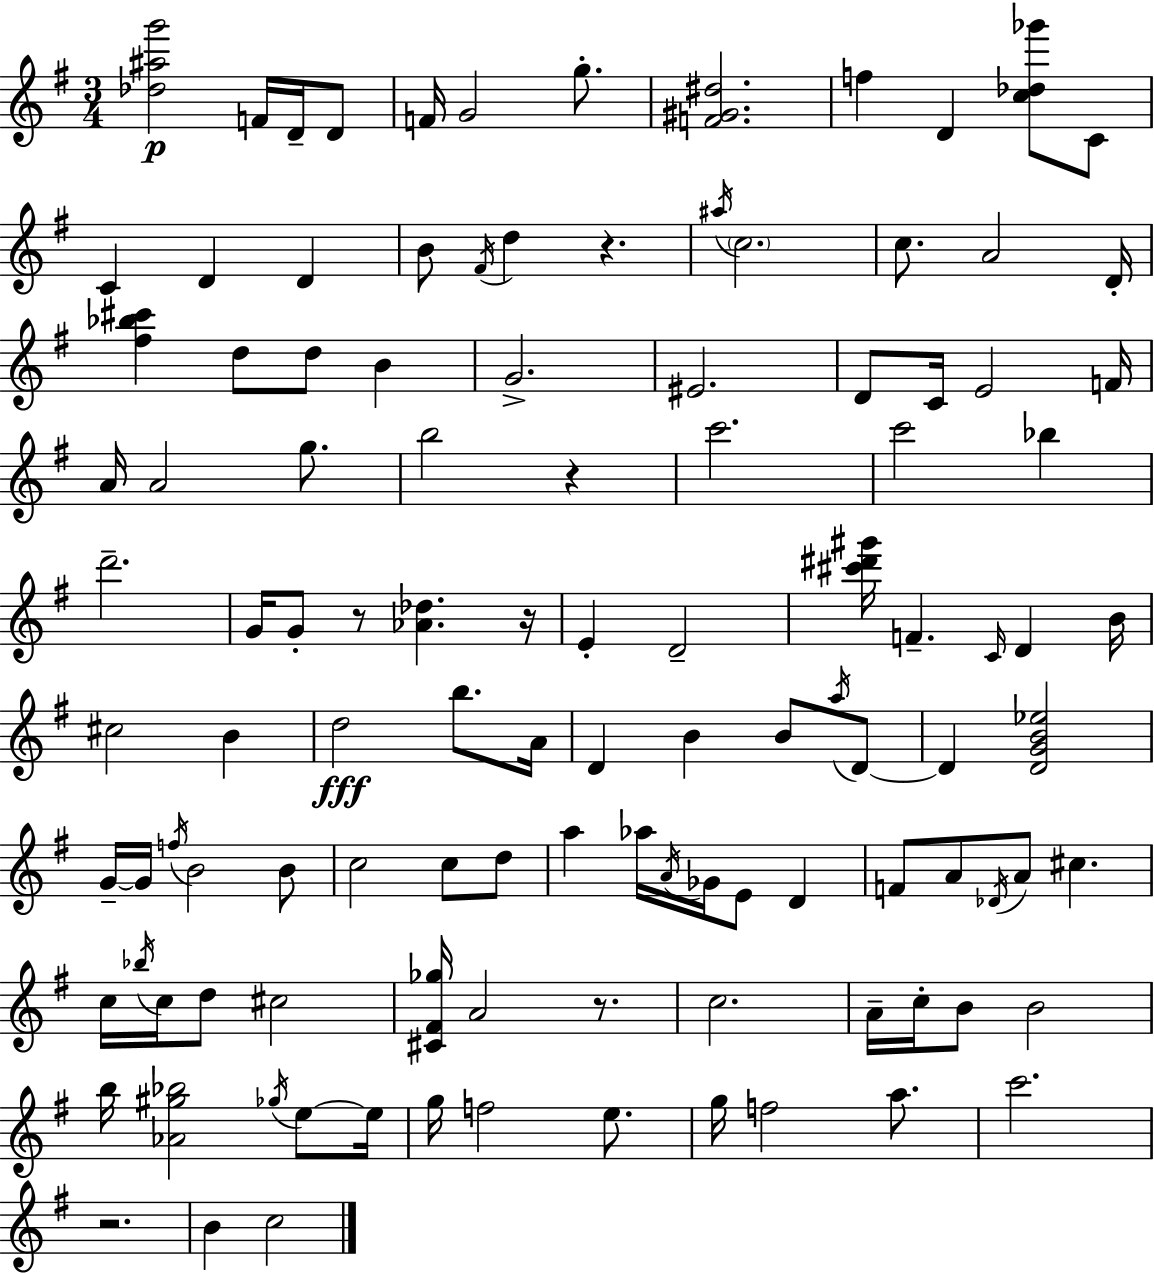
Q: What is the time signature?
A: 3/4